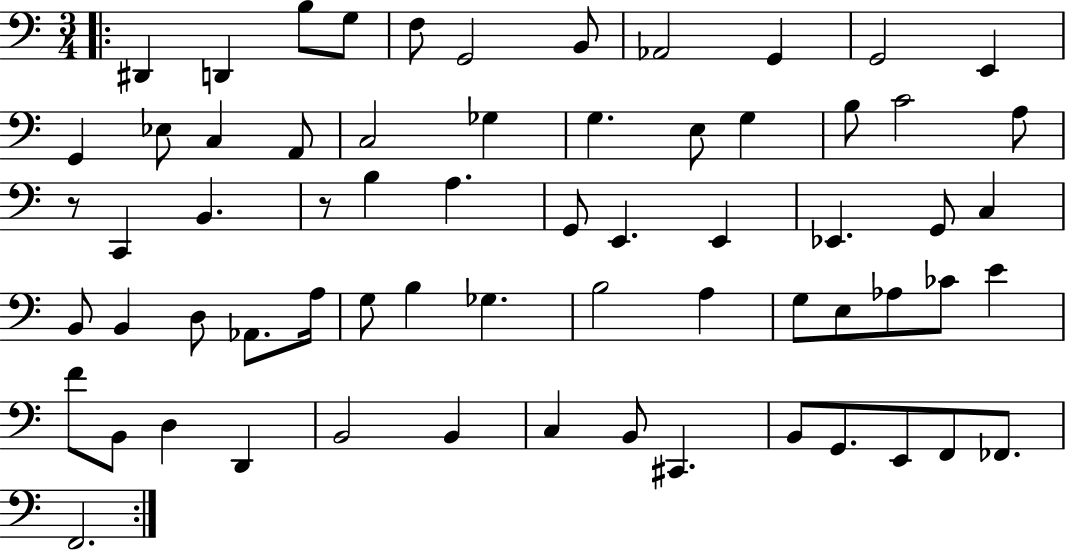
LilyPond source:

{
  \clef bass
  \numericTimeSignature
  \time 3/4
  \key c \major
  \repeat volta 2 { \bar ".|:" dis,4 d,4 b8 g8 | f8 g,2 b,8 | aes,2 g,4 | g,2 e,4 | \break g,4 ees8 c4 a,8 | c2 ges4 | g4. e8 g4 | b8 c'2 a8 | \break r8 c,4 b,4. | r8 b4 a4. | g,8 e,4. e,4 | ees,4. g,8 c4 | \break b,8 b,4 d8 aes,8. a16 | g8 b4 ges4. | b2 a4 | g8 e8 aes8 ces'8 e'4 | \break f'8 b,8 d4 d,4 | b,2 b,4 | c4 b,8 cis,4. | b,8 g,8. e,8 f,8 fes,8. | \break f,2. | }
}